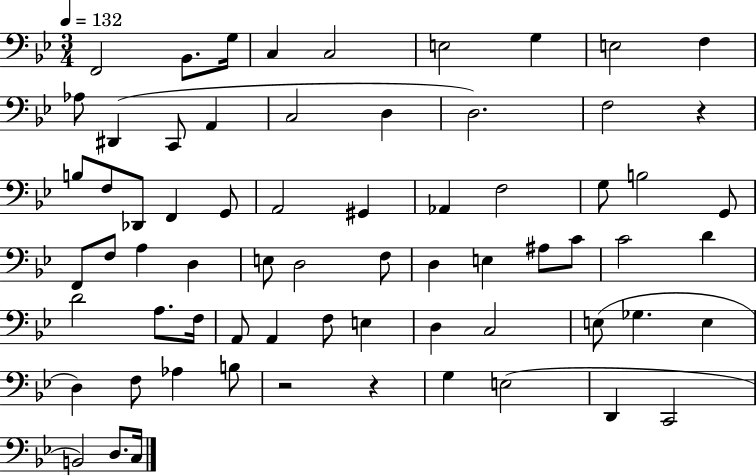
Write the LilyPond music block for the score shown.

{
  \clef bass
  \numericTimeSignature
  \time 3/4
  \key bes \major
  \tempo 4 = 132
  f,2 bes,8. g16 | c4 c2 | e2 g4 | e2 f4 | \break aes8 dis,4( c,8 a,4 | c2 d4 | d2.) | f2 r4 | \break b8 f8 des,8 f,4 g,8 | a,2 gis,4 | aes,4 f2 | g8 b2 g,8 | \break f,8 f8 a4 d4 | e8 d2 f8 | d4 e4 ais8 c'8 | c'2 d'4 | \break d'2 a8. f16 | a,8 a,4 f8 e4 | d4 c2 | e8( ges4. e4 | \break d4) f8 aes4 b8 | r2 r4 | g4 e2( | d,4 c,2 | \break b,2) d8. c16 | \bar "|."
}